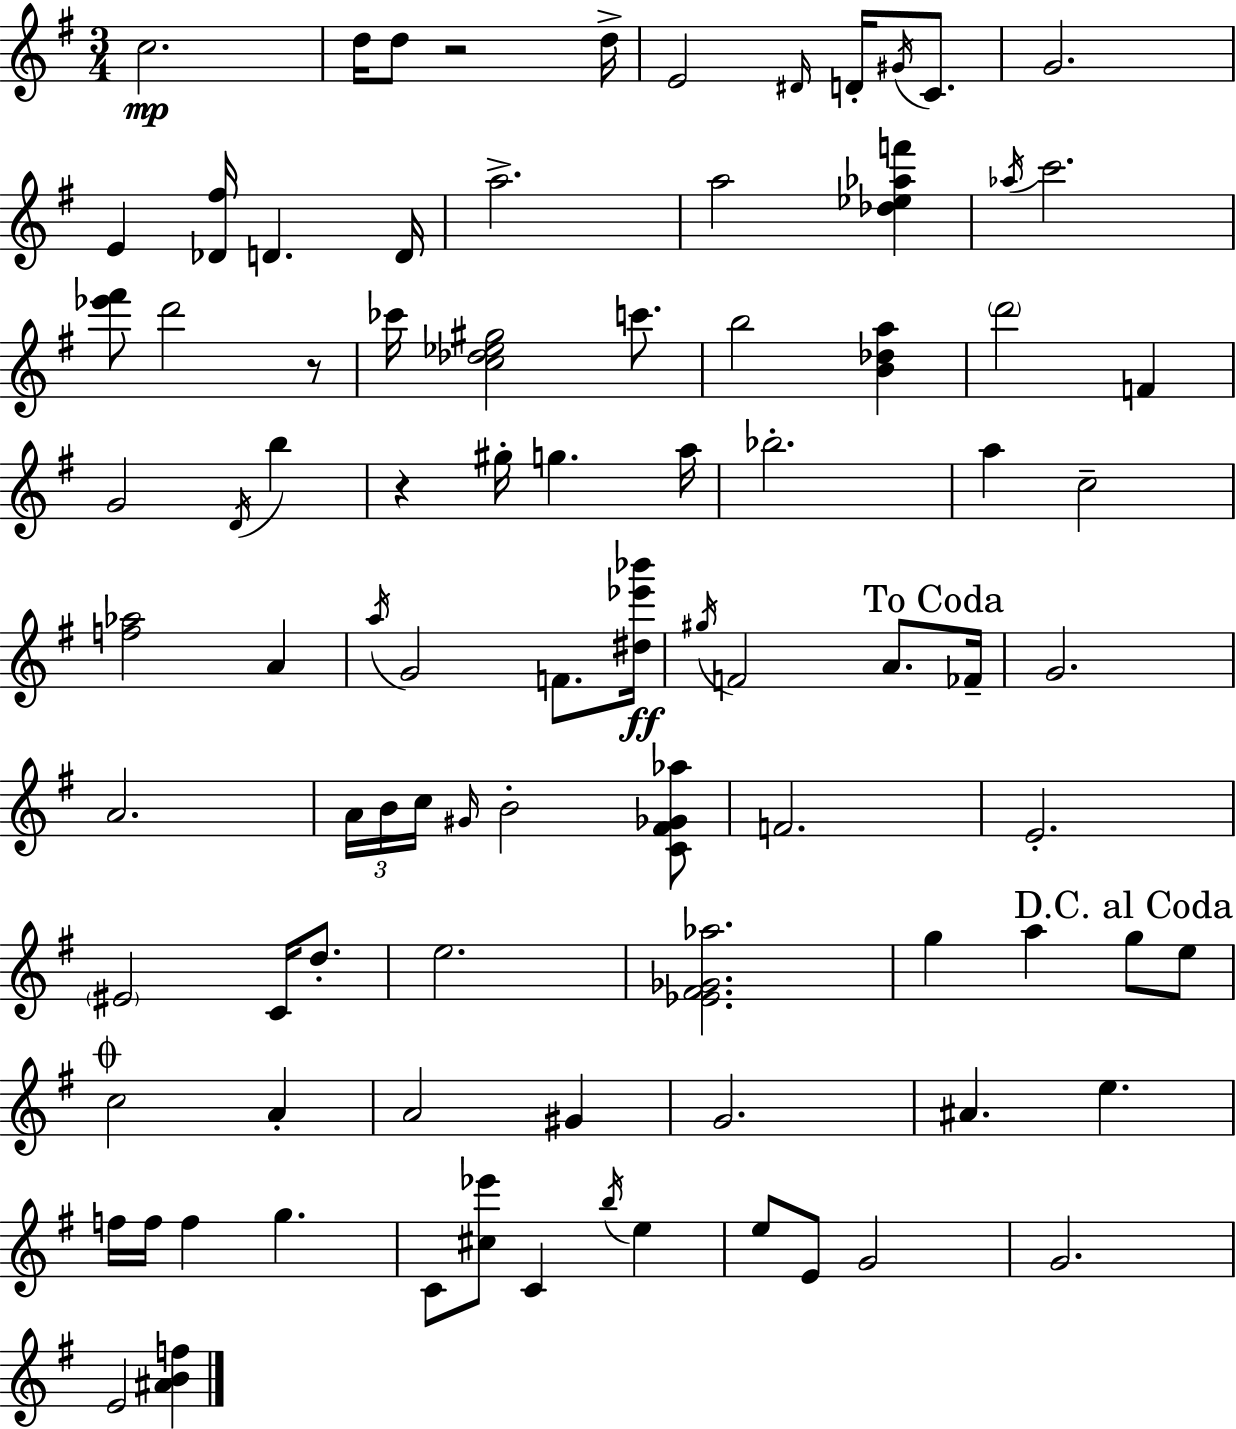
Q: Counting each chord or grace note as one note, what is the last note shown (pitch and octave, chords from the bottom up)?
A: [A#4,B4,F5]